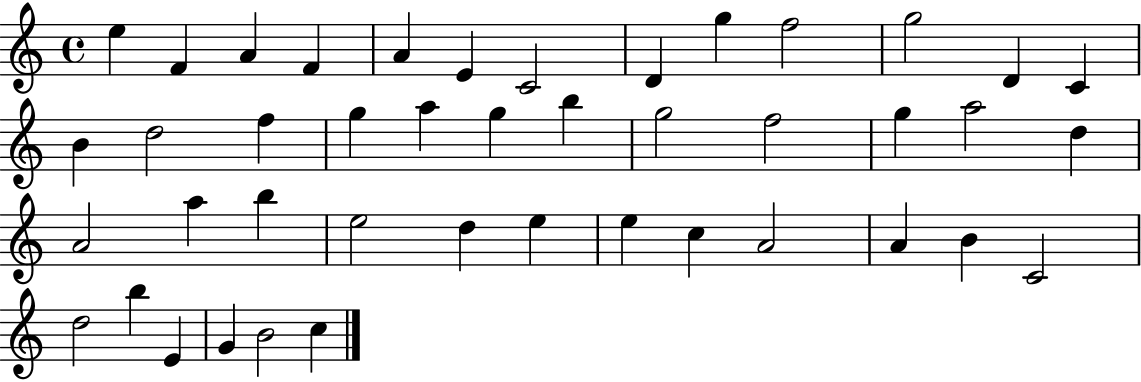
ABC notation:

X:1
T:
M:C
L:1/8
K:C
e2 F2 A2 F2 | A2 E2 C4 | D2 g2 f4 | g4 D2 C2 |
B2 d4 f2 | g2 a2 g2 b2 | g4 f4 | g2 a4 d2 |
A4 a2 b2 | e4 d2 e2 | e2 c2 A4 | A2 B2 C4 |
d4 b2 E2 | G2 B4 c2 |]